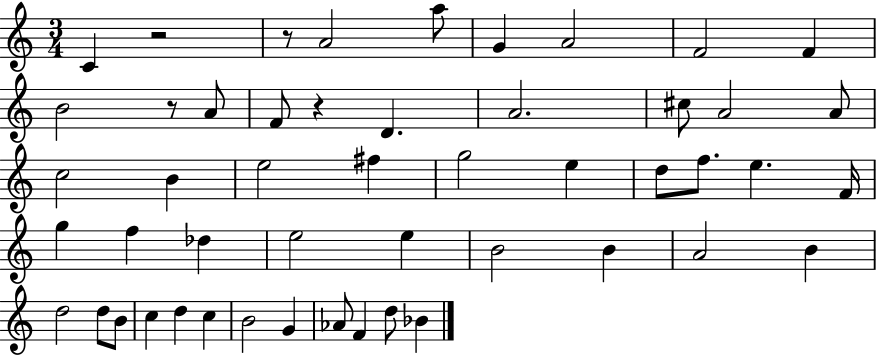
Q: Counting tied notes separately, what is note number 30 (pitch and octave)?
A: E5